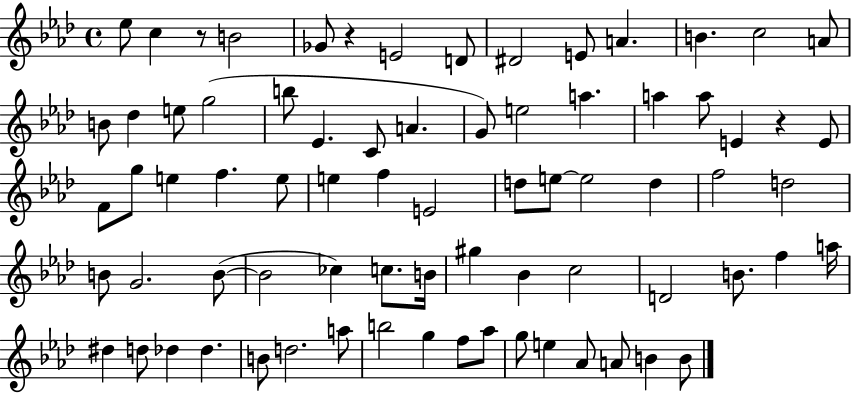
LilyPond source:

{
  \clef treble
  \time 4/4
  \defaultTimeSignature
  \key aes \major
  ees''8 c''4 r8 b'2 | ges'8 r4 e'2 d'8 | dis'2 e'8 a'4. | b'4. c''2 a'8 | \break b'8 des''4 e''8 g''2( | b''8 ees'4. c'8 a'4. | g'8) e''2 a''4. | a''4 a''8 e'4 r4 e'8 | \break f'8 g''8 e''4 f''4. e''8 | e''4 f''4 e'2 | d''8 e''8~ e''2 d''4 | f''2 d''2 | \break b'8 g'2. b'8~( | b'2 ces''4) c''8. b'16 | gis''4 bes'4 c''2 | d'2 b'8. f''4 a''16 | \break dis''4 d''8 des''4 des''4. | b'8 d''2. a''8 | b''2 g''4 f''8 aes''8 | g''8 e''4 aes'8 a'8 b'4 b'8 | \break \bar "|."
}